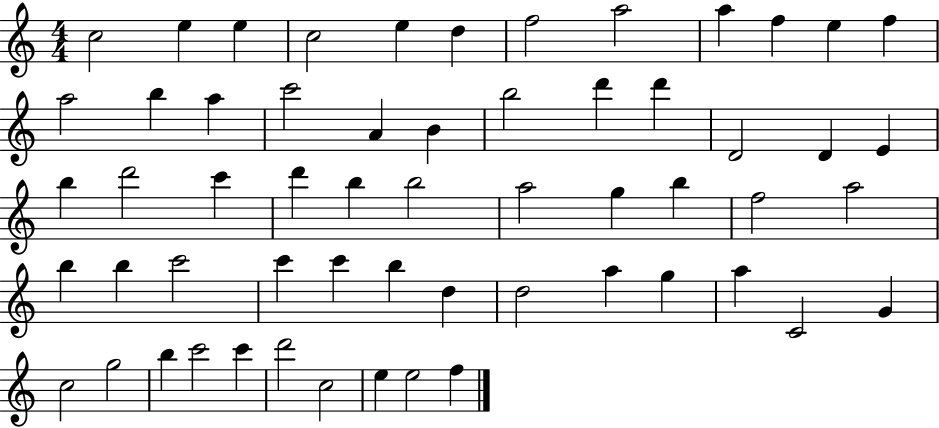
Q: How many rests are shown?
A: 0